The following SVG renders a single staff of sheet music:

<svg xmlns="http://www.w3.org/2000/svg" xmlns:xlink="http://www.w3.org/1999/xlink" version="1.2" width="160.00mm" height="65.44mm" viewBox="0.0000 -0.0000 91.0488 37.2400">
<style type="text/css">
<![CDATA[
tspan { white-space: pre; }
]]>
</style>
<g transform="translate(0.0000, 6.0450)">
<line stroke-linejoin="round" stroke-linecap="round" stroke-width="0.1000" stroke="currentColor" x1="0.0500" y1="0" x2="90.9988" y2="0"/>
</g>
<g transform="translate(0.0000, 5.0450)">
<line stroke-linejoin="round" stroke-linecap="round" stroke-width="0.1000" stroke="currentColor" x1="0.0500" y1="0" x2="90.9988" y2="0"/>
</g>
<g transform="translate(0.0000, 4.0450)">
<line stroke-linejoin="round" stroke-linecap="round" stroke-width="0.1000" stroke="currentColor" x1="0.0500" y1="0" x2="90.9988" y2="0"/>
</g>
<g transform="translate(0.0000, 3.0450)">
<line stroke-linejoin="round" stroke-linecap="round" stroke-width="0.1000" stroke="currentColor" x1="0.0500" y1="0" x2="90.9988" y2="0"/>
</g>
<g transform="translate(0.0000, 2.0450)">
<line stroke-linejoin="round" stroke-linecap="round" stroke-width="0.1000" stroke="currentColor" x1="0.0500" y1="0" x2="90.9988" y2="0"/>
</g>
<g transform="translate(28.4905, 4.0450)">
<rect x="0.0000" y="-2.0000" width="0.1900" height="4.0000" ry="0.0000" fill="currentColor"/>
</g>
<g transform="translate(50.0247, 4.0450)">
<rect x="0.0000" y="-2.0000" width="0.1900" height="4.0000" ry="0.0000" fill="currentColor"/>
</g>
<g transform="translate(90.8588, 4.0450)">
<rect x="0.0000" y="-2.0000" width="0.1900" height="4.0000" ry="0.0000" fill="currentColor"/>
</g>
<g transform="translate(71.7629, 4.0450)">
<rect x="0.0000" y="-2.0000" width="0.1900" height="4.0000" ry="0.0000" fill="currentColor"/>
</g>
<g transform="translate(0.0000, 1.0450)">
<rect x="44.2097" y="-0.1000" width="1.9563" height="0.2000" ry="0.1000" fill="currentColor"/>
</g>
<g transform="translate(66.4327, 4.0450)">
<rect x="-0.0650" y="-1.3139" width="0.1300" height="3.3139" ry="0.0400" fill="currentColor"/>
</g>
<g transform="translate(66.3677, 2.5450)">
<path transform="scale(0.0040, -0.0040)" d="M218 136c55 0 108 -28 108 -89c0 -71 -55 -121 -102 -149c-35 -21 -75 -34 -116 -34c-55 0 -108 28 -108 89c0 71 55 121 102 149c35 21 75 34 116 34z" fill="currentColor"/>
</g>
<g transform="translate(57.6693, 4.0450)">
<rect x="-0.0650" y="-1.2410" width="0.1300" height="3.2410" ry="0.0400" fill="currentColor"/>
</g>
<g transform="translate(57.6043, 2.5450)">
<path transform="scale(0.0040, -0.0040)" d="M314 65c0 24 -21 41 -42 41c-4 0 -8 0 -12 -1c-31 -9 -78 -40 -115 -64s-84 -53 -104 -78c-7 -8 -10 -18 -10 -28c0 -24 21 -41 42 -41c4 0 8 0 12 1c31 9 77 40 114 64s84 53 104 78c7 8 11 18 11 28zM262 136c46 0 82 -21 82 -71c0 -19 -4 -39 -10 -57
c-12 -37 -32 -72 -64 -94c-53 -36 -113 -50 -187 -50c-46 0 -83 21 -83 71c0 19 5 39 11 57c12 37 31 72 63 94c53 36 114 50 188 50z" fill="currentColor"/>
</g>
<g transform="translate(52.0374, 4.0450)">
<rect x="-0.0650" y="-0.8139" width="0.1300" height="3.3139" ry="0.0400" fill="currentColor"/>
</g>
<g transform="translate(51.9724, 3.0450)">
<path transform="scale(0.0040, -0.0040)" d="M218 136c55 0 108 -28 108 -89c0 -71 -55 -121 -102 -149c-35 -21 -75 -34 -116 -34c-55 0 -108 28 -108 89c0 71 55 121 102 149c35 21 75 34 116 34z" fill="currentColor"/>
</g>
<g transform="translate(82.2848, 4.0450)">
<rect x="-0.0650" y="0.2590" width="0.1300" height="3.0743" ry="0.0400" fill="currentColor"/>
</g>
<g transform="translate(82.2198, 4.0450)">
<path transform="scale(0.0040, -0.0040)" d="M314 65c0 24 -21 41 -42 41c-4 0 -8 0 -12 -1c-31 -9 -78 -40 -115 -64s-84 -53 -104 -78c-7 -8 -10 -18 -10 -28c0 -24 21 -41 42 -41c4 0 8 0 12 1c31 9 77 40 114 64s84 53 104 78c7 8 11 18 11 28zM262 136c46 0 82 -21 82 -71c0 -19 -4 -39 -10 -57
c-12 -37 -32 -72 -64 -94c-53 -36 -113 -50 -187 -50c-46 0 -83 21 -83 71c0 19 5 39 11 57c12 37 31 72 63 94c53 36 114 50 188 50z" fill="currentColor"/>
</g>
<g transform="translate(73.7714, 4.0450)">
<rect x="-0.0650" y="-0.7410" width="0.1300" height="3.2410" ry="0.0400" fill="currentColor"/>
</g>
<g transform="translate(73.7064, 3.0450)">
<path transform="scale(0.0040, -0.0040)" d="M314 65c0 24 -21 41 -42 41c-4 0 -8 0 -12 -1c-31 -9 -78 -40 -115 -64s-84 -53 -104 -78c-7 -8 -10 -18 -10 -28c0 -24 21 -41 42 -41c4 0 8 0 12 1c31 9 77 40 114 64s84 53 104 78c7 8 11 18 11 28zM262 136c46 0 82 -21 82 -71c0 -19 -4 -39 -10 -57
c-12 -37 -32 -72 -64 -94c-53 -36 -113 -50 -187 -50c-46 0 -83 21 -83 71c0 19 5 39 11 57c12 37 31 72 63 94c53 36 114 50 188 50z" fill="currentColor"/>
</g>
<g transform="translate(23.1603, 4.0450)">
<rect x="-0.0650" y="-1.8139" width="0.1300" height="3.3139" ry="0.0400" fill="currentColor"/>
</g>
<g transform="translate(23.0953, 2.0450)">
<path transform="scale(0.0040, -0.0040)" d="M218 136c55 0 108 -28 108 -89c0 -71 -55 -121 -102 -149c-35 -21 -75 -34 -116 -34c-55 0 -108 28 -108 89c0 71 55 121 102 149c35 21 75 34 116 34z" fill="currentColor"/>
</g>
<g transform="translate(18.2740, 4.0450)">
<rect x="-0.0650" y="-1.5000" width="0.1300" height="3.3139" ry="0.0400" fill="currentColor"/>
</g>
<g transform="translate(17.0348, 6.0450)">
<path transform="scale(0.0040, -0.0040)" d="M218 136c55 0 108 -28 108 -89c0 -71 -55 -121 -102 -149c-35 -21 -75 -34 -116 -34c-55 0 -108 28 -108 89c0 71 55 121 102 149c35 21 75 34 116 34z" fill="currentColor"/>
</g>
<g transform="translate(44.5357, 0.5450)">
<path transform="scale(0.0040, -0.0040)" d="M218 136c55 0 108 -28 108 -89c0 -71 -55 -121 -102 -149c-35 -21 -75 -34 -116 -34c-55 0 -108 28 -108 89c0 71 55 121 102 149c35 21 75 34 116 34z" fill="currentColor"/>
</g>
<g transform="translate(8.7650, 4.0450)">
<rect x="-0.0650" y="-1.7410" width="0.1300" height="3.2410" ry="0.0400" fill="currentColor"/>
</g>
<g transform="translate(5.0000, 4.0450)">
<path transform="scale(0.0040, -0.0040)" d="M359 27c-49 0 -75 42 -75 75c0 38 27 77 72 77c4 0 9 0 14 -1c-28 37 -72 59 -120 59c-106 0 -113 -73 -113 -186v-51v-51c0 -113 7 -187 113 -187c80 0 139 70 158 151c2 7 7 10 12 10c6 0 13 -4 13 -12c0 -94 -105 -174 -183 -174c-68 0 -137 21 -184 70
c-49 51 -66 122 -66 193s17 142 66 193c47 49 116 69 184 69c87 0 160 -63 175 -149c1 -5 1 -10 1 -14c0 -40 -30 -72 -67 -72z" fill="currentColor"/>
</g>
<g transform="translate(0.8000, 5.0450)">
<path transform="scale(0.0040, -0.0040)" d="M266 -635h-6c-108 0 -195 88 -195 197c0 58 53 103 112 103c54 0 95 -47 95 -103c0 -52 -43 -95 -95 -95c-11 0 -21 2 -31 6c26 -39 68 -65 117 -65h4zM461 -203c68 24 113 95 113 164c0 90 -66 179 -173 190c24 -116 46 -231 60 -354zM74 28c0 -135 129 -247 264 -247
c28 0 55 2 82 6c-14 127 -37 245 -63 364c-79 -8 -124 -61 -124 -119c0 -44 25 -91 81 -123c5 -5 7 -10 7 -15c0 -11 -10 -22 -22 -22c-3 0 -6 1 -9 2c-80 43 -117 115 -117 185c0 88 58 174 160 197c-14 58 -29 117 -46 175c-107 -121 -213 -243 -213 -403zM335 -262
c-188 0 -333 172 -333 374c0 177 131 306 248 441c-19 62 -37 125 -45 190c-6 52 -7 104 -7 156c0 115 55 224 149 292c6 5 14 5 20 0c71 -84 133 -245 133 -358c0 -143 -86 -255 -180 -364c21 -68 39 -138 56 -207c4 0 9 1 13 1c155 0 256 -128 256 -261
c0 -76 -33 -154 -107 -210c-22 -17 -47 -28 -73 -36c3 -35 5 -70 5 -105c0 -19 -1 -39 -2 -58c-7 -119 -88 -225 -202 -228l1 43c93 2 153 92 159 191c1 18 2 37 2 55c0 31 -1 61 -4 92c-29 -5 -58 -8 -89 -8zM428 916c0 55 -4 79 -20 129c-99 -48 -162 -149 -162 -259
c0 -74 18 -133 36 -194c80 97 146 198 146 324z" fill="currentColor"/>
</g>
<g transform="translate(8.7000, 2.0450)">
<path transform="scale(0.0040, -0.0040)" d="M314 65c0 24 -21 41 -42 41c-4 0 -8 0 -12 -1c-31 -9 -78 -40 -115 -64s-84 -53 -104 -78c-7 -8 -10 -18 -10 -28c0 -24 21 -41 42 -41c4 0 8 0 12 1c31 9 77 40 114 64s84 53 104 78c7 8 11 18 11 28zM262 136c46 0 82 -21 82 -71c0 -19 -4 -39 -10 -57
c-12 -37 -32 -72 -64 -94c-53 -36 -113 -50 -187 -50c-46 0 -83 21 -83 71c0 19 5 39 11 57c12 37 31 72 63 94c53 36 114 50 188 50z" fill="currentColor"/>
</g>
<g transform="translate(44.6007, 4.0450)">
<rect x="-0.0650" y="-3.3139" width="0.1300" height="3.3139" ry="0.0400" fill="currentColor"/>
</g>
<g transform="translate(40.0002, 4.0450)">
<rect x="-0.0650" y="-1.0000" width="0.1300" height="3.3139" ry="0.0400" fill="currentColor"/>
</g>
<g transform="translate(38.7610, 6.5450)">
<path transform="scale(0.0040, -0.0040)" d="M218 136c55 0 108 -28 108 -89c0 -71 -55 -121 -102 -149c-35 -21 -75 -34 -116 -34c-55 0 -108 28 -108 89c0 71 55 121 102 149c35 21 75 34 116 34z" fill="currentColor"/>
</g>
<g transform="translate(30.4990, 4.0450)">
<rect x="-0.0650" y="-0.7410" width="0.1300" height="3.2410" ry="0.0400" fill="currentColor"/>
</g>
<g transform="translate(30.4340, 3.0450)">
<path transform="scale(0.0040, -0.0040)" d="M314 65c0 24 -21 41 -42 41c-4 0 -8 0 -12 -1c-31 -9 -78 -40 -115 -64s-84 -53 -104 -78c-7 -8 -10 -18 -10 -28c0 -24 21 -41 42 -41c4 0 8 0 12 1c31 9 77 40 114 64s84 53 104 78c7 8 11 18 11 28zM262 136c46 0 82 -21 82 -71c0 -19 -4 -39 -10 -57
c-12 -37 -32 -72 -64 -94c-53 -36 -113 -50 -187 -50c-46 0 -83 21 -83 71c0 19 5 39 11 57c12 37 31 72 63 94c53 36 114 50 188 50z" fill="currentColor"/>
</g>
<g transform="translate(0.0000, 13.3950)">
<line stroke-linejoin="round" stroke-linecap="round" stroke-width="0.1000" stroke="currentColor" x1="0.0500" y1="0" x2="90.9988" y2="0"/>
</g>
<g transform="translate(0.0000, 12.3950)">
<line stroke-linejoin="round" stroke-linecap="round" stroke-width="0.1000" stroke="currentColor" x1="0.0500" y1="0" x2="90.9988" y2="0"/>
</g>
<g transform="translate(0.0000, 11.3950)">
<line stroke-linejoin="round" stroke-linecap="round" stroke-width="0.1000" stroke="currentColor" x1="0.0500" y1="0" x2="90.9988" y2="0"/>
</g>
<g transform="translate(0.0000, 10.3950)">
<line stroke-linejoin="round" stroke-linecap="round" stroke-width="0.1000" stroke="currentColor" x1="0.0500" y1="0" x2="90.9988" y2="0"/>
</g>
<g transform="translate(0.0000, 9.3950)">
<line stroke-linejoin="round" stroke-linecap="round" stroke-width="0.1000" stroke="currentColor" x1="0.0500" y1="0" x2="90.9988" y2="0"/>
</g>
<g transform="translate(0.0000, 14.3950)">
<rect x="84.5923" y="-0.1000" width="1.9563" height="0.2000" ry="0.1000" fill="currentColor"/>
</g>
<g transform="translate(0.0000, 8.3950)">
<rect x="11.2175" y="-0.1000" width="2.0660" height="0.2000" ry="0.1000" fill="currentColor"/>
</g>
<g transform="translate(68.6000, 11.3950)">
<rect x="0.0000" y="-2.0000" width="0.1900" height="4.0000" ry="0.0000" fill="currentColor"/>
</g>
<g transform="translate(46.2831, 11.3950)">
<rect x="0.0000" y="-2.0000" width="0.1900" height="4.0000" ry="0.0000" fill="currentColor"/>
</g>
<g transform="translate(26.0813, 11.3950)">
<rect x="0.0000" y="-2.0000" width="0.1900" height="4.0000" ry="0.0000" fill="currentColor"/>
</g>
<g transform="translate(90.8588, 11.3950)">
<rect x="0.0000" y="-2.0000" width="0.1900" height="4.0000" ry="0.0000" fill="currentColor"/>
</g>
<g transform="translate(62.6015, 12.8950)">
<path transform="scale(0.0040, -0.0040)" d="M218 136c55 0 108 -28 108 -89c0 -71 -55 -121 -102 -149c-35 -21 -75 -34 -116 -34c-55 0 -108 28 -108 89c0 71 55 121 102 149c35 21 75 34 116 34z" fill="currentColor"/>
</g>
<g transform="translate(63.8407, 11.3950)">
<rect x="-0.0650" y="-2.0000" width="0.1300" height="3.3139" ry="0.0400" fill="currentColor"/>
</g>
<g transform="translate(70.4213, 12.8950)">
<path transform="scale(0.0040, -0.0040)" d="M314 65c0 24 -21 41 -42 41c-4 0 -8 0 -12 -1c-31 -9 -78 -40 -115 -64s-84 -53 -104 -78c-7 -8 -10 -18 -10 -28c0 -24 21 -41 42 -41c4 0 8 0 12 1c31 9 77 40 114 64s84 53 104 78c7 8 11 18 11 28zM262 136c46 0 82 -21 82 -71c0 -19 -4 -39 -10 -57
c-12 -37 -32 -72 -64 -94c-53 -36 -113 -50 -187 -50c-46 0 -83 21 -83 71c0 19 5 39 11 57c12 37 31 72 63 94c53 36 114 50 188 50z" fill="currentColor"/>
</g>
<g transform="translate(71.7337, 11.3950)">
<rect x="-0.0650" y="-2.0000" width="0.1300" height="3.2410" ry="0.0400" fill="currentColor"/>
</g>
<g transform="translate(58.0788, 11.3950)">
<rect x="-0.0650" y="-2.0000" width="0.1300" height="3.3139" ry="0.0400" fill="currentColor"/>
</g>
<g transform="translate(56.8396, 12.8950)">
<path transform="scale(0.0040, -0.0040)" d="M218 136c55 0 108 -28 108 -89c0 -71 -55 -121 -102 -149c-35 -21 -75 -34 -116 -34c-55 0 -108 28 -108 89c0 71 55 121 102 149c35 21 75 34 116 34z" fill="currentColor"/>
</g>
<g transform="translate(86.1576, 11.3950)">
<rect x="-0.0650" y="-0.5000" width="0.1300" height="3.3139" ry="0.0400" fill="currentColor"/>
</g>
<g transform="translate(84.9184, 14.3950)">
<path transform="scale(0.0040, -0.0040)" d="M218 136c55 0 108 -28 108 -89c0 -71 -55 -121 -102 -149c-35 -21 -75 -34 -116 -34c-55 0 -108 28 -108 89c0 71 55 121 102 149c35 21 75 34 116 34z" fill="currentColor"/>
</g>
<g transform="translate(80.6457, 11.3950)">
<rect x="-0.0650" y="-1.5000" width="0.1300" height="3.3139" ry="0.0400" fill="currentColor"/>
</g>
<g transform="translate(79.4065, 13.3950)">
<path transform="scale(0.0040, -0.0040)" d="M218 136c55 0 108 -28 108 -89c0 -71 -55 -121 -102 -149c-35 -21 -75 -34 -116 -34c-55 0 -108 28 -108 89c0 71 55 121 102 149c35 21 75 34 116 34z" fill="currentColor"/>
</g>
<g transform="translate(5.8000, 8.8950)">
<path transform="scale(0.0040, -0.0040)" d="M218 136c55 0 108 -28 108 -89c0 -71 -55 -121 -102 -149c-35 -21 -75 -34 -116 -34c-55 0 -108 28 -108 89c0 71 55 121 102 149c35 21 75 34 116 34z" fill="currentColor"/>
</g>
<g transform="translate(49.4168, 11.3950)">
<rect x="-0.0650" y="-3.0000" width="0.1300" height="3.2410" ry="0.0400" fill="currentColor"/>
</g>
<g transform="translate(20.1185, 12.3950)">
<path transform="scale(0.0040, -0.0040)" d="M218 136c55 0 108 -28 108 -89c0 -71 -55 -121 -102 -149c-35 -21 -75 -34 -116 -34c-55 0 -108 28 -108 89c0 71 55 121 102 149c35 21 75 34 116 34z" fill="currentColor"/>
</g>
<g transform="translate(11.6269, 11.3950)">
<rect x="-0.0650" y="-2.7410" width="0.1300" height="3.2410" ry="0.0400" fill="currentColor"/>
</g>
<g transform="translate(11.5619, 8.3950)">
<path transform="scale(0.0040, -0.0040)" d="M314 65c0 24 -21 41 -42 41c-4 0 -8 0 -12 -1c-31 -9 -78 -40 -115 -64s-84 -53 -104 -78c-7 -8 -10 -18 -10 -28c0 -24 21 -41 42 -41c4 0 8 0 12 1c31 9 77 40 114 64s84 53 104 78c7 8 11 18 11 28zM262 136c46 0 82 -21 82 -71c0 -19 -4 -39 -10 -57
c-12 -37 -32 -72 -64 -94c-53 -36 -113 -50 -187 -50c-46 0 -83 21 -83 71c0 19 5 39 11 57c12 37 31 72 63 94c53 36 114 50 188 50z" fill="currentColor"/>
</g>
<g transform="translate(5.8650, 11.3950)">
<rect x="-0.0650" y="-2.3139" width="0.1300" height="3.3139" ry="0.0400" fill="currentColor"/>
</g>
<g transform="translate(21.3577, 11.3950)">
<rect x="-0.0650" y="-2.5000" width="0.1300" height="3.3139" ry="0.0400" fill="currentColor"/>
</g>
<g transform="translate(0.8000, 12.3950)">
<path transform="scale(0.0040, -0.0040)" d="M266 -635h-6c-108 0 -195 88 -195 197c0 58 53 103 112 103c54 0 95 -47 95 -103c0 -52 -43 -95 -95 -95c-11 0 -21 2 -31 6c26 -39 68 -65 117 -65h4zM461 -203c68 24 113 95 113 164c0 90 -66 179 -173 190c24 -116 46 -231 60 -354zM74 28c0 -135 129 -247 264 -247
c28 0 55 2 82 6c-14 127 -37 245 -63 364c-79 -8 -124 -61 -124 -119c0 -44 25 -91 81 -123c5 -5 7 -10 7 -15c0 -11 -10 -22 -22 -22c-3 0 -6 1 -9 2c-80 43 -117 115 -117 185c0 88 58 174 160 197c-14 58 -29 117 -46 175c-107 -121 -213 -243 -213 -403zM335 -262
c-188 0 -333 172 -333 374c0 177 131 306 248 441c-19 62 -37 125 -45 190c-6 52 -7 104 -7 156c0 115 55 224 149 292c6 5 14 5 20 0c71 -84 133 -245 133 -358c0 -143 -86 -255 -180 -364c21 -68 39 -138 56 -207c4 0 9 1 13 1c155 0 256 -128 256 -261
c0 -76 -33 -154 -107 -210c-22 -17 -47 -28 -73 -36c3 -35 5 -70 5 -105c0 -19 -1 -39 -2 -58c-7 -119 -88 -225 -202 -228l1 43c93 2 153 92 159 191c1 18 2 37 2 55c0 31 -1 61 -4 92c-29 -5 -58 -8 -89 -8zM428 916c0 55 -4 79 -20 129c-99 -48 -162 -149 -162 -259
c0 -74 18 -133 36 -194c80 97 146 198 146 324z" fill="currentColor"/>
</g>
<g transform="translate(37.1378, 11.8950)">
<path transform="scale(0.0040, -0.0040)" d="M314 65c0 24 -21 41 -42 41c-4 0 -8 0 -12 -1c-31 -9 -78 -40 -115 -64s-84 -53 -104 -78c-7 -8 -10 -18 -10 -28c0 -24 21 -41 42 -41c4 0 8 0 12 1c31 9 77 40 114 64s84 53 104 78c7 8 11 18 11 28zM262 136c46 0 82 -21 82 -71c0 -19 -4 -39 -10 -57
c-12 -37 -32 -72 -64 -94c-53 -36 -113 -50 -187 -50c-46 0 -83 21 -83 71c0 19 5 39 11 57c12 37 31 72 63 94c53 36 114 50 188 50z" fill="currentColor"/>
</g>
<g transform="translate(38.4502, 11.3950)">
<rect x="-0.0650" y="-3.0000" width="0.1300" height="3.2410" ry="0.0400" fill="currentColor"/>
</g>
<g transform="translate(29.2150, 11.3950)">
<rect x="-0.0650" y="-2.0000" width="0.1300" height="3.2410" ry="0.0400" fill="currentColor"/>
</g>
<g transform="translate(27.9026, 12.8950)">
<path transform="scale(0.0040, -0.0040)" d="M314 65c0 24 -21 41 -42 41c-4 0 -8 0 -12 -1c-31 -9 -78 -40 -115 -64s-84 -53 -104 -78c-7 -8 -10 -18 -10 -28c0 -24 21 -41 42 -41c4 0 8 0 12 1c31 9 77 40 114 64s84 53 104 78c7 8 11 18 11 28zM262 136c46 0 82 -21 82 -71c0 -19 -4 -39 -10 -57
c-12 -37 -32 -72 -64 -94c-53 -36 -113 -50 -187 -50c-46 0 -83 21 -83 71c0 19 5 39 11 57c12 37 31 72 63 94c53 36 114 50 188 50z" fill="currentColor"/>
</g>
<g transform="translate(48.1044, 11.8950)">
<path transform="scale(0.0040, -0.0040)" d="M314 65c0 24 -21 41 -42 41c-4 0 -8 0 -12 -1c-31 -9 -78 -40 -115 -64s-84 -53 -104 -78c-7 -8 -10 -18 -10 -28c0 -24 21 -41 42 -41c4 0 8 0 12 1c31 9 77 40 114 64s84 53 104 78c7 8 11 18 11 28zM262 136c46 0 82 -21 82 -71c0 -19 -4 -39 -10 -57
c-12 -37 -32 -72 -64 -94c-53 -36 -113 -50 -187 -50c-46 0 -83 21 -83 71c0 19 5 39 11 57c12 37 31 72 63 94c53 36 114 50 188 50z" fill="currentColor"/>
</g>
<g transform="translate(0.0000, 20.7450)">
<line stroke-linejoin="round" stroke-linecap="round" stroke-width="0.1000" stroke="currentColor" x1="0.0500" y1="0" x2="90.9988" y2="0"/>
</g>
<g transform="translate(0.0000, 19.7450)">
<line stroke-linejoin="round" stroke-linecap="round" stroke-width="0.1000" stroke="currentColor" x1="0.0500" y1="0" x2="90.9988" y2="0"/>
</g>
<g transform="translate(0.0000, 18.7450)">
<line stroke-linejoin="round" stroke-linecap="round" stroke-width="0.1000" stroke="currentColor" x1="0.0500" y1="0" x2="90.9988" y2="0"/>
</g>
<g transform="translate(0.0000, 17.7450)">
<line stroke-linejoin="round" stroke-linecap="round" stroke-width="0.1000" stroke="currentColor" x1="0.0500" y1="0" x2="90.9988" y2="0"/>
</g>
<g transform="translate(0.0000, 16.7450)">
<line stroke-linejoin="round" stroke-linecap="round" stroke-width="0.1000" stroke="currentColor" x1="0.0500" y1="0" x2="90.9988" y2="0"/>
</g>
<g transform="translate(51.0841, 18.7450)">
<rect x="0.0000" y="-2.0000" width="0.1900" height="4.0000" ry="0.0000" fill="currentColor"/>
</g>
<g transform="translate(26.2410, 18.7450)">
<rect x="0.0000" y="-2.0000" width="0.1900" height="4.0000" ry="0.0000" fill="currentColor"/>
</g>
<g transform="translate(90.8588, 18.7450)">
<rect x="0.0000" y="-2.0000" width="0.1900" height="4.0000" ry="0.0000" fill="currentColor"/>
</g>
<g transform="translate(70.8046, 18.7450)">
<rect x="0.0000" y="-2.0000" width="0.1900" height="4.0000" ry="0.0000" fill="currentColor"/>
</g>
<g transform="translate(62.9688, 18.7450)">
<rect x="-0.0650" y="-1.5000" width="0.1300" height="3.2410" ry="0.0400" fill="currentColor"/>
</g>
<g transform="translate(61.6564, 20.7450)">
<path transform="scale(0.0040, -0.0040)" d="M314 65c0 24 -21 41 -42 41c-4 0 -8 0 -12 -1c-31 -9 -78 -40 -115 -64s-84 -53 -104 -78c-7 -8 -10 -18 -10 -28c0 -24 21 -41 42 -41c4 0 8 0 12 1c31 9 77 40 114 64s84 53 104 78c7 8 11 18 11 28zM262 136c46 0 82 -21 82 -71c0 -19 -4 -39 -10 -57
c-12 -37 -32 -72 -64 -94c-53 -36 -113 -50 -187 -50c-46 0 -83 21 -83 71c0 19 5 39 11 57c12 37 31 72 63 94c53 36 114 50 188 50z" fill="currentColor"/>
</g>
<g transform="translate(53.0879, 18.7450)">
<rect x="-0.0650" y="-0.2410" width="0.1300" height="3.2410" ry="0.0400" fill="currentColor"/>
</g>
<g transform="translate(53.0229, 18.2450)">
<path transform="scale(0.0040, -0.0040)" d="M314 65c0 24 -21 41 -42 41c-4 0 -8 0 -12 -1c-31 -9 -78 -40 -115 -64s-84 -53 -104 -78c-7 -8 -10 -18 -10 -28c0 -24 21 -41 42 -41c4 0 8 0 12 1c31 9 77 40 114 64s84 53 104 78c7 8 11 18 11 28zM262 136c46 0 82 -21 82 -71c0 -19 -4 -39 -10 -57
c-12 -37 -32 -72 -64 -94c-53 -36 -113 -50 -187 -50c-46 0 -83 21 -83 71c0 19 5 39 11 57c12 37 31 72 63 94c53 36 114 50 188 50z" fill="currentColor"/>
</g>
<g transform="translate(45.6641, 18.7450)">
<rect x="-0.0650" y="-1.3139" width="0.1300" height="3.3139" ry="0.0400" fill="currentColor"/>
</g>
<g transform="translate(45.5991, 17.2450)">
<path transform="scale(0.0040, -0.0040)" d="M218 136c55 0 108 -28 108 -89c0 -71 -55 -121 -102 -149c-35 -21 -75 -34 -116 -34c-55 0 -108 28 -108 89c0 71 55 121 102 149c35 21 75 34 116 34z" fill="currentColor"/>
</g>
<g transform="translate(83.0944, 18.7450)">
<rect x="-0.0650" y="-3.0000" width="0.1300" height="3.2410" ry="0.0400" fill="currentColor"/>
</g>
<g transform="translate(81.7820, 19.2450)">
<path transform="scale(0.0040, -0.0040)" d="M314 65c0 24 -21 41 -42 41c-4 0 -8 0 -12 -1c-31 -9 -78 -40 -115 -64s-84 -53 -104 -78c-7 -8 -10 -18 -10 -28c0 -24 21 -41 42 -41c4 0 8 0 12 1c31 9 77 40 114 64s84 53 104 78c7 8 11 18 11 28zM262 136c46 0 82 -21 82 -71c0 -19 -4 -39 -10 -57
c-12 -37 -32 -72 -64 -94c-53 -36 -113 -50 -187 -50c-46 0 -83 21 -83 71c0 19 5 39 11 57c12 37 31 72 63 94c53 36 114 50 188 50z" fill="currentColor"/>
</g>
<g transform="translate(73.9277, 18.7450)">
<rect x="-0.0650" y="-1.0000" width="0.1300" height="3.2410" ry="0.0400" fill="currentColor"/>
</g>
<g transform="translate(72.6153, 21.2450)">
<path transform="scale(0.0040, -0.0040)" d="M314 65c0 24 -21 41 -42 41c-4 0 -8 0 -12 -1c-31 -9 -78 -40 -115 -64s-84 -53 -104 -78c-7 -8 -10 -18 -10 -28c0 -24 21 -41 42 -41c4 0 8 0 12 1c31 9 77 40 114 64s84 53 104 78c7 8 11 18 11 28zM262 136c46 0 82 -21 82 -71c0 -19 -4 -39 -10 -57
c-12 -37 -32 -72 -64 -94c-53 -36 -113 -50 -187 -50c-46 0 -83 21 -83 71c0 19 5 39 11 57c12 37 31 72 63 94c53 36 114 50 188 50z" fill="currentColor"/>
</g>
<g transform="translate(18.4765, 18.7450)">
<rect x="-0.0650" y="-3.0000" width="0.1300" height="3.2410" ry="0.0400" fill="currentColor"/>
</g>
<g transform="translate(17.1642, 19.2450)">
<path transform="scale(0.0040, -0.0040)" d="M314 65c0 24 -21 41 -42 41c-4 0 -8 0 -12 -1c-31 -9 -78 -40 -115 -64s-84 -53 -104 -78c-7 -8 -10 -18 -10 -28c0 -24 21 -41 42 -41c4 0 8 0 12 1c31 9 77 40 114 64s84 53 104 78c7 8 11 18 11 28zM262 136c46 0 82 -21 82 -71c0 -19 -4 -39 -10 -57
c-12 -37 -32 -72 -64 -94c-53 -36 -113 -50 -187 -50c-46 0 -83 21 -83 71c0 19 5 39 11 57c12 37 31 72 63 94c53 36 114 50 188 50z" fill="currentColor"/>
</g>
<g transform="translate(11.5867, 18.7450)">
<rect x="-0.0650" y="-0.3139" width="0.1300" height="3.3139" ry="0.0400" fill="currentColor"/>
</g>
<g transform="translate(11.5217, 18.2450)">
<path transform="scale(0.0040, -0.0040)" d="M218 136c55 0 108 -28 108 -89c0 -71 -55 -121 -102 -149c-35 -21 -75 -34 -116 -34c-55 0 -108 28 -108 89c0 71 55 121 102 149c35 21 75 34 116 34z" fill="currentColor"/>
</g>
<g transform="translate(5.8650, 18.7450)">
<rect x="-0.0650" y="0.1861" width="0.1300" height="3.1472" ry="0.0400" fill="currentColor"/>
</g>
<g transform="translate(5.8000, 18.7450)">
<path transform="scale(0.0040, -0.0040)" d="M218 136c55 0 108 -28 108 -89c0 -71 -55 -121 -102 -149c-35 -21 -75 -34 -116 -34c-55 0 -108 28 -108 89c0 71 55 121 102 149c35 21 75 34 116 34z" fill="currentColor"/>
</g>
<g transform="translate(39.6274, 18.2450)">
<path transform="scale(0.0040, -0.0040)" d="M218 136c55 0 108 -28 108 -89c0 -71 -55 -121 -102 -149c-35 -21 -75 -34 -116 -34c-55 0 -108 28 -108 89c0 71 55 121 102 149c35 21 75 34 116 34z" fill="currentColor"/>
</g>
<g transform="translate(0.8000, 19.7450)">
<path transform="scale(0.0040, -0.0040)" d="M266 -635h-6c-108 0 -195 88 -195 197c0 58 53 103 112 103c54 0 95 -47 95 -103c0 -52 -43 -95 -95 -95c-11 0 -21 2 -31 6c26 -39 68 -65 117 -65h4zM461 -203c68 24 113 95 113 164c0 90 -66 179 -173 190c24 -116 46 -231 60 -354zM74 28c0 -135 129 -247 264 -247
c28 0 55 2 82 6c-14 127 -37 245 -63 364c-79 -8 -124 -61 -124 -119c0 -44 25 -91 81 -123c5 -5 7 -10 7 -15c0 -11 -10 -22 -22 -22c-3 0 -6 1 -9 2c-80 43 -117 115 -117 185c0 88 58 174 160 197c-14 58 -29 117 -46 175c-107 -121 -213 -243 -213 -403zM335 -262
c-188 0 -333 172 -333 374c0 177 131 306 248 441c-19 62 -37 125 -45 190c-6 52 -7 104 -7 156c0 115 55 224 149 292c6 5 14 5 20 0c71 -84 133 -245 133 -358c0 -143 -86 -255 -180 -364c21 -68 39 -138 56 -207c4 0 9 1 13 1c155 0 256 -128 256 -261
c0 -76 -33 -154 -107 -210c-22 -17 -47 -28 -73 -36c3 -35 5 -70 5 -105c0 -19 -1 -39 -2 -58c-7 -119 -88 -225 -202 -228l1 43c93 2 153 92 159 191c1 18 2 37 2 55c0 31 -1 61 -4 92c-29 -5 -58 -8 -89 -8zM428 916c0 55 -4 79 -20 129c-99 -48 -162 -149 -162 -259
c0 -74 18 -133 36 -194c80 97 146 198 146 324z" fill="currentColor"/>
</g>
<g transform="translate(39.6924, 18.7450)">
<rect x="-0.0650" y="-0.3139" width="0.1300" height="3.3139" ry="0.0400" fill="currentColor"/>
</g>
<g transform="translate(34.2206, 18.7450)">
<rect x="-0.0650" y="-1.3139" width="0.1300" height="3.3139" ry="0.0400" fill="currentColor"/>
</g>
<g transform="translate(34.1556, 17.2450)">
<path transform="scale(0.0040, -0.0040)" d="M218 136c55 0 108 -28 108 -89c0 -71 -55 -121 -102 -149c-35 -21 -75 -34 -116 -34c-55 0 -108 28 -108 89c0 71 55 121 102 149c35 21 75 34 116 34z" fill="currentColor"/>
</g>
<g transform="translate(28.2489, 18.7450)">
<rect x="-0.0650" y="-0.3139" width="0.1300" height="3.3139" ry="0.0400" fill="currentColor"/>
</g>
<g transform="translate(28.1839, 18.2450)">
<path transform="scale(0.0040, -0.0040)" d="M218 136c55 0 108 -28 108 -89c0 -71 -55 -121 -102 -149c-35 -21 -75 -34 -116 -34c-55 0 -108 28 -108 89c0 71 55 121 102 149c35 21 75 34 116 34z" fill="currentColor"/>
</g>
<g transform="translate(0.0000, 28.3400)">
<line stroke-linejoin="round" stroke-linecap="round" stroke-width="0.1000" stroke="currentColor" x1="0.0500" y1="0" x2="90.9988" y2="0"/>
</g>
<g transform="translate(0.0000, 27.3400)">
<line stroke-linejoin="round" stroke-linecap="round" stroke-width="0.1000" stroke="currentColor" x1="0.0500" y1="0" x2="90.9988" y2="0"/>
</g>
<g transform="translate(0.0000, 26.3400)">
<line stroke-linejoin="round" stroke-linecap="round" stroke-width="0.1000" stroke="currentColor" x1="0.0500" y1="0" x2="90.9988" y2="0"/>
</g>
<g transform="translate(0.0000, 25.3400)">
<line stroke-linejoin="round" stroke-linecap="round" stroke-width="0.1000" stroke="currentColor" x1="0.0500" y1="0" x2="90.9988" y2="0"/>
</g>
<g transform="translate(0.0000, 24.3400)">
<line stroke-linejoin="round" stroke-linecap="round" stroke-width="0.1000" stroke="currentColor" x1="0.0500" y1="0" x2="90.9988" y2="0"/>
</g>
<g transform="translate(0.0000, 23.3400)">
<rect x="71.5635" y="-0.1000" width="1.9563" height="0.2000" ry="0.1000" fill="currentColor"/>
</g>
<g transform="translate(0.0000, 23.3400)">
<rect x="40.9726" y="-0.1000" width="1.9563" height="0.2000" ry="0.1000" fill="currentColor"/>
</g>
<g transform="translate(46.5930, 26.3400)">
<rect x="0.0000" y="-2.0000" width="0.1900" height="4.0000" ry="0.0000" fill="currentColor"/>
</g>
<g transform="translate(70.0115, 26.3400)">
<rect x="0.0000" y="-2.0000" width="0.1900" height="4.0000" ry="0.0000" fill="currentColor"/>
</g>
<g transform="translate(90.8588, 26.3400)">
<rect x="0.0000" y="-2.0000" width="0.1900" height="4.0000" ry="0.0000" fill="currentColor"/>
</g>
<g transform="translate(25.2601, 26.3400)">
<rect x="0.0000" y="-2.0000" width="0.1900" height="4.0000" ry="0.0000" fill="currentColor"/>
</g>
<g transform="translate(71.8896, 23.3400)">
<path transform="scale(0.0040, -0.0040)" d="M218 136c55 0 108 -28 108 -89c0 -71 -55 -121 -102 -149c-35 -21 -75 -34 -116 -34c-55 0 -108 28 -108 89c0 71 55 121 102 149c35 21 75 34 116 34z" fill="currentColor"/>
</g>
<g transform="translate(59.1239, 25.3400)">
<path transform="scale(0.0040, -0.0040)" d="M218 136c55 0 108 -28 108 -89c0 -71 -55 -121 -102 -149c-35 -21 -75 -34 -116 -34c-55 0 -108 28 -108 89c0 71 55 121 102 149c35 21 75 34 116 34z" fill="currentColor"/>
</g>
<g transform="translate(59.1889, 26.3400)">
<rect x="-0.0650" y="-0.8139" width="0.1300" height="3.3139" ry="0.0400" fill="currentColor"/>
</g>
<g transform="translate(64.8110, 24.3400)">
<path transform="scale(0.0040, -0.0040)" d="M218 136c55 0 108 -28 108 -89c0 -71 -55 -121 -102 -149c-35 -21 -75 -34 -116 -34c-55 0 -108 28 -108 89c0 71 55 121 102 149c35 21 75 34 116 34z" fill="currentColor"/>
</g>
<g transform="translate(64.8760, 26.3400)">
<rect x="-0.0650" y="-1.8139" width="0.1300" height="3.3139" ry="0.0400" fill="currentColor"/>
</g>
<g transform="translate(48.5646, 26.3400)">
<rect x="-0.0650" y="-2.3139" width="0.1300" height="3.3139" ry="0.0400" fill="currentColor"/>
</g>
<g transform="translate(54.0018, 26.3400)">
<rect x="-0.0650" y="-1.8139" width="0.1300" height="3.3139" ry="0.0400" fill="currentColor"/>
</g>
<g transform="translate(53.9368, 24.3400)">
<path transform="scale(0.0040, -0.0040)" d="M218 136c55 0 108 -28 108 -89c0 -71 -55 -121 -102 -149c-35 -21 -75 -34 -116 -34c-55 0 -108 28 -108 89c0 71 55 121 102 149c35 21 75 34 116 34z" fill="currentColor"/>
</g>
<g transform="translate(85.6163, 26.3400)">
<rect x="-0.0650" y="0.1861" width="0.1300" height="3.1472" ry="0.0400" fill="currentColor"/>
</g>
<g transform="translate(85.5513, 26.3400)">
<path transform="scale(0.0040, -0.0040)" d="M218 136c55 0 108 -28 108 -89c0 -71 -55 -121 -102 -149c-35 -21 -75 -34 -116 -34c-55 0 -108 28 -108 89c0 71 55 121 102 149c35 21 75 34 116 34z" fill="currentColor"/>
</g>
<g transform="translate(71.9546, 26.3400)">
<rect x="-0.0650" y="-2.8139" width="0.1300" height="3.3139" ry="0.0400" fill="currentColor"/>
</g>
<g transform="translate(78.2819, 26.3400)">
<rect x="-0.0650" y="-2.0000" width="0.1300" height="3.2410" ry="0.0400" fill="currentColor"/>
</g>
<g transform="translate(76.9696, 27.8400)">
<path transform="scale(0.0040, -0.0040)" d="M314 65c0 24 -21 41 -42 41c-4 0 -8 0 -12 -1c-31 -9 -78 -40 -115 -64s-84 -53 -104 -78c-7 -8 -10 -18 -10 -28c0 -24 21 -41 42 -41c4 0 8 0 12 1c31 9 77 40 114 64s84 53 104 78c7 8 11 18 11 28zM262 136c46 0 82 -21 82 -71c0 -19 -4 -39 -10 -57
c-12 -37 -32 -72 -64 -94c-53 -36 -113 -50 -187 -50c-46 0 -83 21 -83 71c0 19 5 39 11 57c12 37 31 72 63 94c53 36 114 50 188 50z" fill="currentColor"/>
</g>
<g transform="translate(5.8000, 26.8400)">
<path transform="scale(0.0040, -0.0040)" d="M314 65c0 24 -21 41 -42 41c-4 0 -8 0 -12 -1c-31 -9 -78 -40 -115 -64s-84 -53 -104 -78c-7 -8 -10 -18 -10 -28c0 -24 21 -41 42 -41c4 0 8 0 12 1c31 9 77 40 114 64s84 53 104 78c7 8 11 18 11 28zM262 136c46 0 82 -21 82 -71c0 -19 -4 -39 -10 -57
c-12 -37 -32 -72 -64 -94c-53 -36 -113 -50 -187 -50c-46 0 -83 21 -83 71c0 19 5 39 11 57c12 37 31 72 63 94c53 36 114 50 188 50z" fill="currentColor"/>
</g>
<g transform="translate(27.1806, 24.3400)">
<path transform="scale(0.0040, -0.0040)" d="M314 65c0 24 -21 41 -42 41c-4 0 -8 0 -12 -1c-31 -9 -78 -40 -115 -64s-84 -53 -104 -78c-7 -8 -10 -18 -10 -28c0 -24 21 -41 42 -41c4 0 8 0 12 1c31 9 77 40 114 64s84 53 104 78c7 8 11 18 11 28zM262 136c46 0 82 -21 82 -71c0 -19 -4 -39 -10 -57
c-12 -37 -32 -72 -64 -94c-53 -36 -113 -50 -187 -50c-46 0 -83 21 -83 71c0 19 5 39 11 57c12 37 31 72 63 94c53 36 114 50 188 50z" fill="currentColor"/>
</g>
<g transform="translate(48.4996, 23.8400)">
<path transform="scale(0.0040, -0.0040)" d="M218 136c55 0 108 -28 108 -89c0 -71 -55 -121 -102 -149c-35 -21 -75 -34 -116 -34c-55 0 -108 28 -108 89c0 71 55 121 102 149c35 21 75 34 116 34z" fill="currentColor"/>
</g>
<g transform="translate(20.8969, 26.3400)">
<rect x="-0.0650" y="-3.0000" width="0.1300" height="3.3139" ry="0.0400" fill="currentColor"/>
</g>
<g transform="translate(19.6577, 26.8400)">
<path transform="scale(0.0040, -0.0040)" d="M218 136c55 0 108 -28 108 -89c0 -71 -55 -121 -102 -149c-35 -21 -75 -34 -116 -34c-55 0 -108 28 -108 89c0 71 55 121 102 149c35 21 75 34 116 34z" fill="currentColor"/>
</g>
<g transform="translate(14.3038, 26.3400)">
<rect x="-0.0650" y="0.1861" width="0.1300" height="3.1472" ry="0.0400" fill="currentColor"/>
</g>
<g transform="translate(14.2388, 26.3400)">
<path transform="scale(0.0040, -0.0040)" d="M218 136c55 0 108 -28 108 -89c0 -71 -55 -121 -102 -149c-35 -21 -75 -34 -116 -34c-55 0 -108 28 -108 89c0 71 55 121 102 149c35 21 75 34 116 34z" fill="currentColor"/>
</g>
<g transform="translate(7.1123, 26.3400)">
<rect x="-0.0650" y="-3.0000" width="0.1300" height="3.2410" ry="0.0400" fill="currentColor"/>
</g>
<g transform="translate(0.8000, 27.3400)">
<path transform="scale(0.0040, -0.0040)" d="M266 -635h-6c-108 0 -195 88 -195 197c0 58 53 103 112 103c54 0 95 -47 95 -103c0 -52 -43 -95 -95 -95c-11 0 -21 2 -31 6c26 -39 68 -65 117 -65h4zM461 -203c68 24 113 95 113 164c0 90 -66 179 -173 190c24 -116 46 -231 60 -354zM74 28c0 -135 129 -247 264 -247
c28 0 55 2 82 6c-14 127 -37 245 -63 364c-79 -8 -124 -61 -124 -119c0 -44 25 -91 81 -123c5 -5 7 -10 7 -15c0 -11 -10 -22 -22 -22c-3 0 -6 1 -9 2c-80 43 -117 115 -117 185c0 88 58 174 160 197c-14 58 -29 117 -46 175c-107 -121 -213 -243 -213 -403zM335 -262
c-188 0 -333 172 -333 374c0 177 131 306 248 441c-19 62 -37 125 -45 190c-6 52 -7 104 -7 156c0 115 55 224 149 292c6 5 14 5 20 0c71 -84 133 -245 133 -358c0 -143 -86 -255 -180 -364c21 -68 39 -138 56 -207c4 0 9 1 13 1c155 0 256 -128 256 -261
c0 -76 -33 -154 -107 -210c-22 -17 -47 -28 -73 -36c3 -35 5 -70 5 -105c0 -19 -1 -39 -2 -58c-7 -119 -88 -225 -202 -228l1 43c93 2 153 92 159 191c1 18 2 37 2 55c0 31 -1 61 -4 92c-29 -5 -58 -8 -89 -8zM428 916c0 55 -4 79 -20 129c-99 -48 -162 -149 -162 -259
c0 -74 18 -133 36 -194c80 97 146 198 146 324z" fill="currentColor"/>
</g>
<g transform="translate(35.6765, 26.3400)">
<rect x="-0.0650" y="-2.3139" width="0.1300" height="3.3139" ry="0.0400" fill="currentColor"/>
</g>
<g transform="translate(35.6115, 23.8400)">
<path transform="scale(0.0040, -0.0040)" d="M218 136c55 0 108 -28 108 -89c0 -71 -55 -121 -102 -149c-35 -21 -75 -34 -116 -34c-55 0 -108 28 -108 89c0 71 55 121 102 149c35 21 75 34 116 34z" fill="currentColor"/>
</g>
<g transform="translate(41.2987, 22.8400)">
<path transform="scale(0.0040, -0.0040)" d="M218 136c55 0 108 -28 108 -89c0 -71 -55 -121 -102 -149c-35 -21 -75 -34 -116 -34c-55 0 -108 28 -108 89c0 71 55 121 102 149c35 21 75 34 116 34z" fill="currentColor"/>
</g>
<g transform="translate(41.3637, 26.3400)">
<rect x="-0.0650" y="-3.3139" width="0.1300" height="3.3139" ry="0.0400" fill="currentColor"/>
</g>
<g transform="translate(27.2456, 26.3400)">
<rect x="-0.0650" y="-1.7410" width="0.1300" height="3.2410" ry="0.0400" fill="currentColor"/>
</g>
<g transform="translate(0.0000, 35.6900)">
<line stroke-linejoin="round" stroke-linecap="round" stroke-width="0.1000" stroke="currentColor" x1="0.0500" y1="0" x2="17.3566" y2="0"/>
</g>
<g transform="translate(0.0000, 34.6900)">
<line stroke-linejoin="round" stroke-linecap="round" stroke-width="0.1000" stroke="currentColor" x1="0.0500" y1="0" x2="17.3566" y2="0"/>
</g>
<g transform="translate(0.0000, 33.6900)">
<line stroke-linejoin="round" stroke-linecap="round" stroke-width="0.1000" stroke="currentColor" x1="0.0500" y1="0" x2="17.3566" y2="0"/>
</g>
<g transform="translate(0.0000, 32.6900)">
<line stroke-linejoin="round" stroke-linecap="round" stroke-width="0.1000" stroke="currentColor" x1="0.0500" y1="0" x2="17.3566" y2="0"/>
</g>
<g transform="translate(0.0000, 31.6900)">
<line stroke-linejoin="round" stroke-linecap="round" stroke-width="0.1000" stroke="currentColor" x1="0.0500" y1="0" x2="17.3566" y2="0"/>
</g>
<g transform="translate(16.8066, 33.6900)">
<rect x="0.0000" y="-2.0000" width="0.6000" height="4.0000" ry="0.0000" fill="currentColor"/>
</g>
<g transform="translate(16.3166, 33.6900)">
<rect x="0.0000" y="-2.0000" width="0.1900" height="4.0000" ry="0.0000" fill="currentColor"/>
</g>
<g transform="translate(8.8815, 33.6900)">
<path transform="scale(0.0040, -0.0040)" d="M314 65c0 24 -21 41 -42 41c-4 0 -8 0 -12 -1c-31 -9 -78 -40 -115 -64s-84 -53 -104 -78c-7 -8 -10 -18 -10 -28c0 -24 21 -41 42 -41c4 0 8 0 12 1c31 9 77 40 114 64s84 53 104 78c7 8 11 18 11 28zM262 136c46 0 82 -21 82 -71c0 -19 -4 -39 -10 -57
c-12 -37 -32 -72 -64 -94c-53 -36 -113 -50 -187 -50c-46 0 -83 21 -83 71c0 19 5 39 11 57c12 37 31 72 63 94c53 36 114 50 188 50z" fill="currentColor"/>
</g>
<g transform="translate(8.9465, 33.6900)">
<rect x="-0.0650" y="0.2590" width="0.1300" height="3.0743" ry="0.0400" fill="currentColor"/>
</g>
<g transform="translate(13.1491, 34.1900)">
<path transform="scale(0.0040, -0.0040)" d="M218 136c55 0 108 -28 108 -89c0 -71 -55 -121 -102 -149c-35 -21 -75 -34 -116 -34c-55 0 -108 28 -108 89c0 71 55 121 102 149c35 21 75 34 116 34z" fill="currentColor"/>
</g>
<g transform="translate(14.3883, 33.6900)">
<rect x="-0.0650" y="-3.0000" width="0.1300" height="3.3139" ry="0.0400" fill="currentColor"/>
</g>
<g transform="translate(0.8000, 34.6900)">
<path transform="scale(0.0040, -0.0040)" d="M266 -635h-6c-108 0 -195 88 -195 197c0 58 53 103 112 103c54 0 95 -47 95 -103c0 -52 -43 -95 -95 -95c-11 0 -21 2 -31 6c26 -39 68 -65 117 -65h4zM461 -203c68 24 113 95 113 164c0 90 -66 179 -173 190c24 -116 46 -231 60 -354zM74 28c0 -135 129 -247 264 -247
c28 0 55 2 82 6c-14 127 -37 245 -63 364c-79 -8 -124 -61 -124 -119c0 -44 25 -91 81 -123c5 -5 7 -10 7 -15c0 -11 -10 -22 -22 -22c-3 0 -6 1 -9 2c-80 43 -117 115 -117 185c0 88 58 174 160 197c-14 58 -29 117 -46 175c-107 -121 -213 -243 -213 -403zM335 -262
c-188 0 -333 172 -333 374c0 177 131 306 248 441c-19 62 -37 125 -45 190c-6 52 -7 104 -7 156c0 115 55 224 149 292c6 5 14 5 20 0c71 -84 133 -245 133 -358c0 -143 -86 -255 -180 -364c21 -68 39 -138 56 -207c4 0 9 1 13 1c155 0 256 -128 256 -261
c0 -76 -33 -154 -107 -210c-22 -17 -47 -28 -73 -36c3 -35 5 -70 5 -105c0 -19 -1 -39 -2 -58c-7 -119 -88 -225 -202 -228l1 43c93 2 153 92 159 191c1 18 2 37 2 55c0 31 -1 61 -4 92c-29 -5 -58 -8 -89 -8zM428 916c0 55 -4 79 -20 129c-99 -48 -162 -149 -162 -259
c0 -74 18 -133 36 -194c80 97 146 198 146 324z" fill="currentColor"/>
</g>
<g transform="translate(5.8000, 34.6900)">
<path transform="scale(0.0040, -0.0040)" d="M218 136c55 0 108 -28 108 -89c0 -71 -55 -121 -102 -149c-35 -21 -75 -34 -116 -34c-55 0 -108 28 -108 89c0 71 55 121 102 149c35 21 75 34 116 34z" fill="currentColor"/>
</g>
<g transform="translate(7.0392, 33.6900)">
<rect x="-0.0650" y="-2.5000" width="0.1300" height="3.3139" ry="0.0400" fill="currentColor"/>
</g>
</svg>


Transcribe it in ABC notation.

X:1
T:
M:C
L:1/8
K:C
f4 E2 f2 | d4 D2 b2 | d2 e4 e2 | d4 B4 |
g2 a4 G2 | F4 A4 | A4 F2 F2 | F4 E2 C2 |
B2 c2 A4 | c2 e2 c2 e2 | c4 E4 | D4 A4 |
A4 B2 A2 | f4 g2 b2 | g2 f2 d2 f2 | a2 F4 B2 |
G2 B4 A2 |]